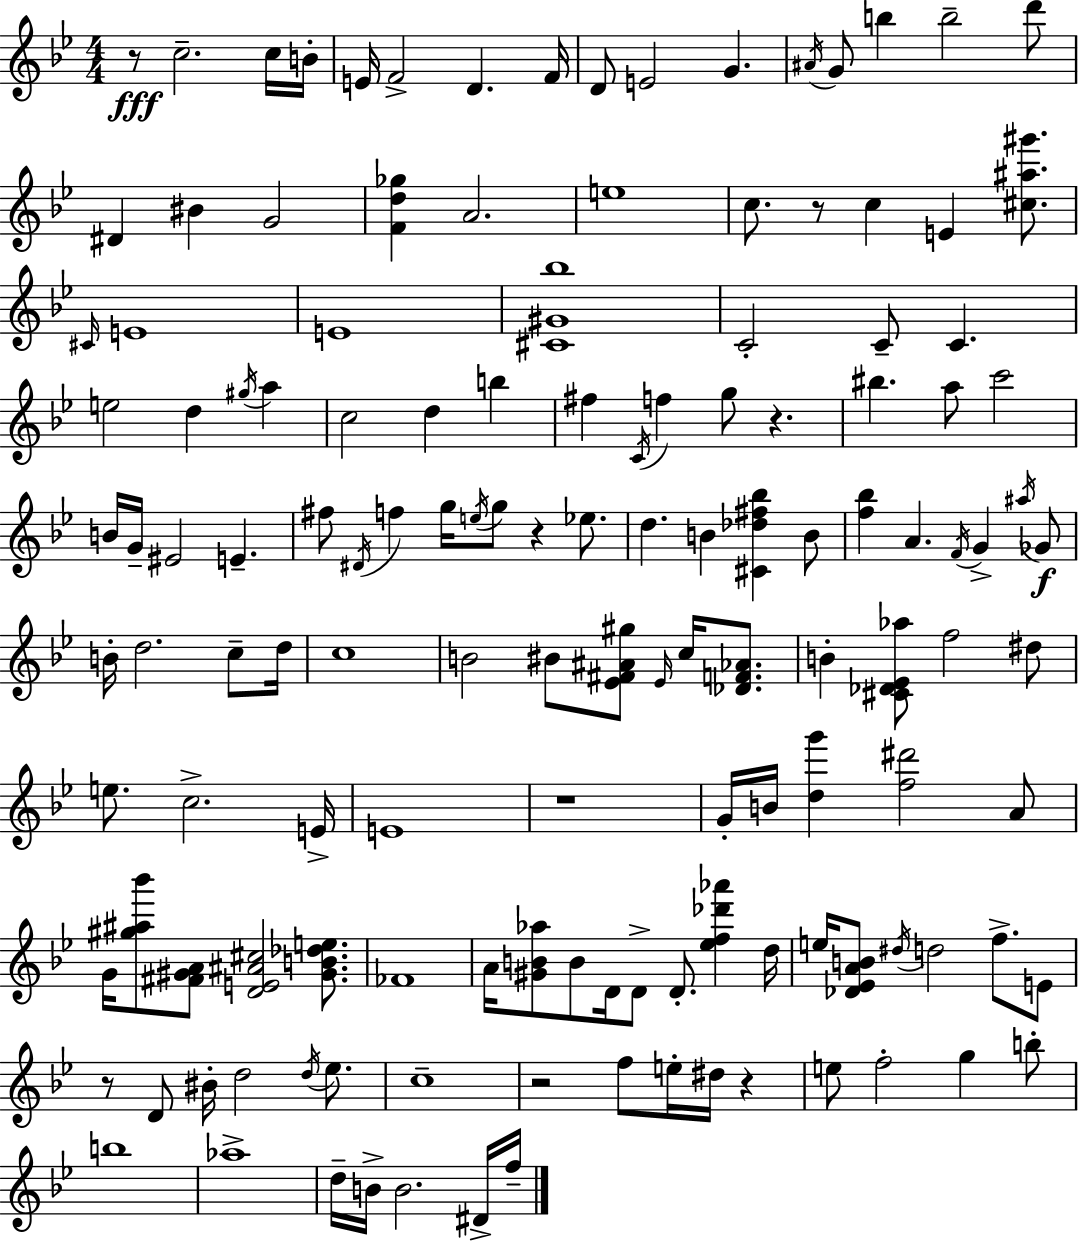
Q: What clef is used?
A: treble